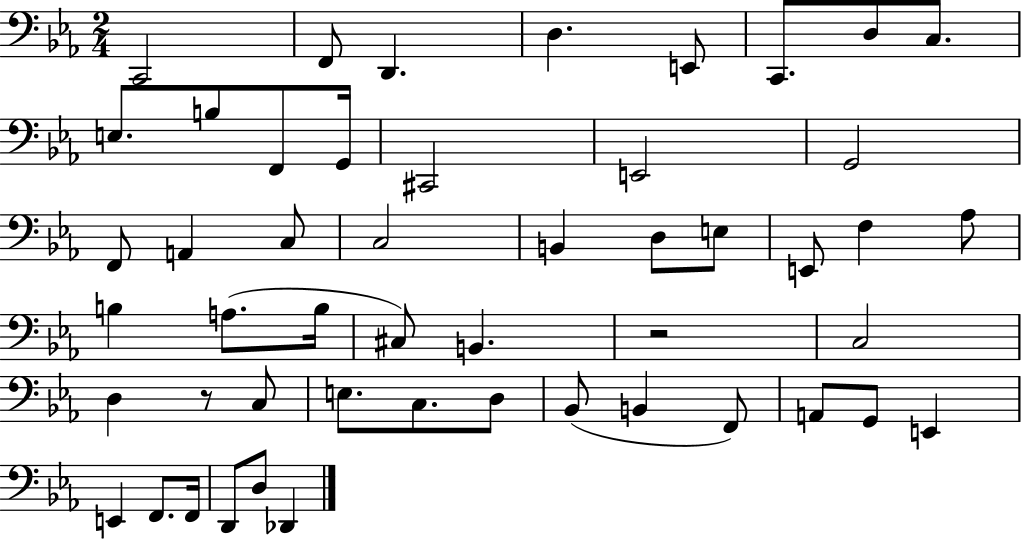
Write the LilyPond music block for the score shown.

{
  \clef bass
  \numericTimeSignature
  \time 2/4
  \key ees \major
  c,2 | f,8 d,4. | d4. e,8 | c,8. d8 c8. | \break e8. b8 f,8 g,16 | cis,2 | e,2 | g,2 | \break f,8 a,4 c8 | c2 | b,4 d8 e8 | e,8 f4 aes8 | \break b4 a8.( b16 | cis8) b,4. | r2 | c2 | \break d4 r8 c8 | e8. c8. d8 | bes,8( b,4 f,8) | a,8 g,8 e,4 | \break e,4 f,8. f,16 | d,8 d8 des,4 | \bar "|."
}